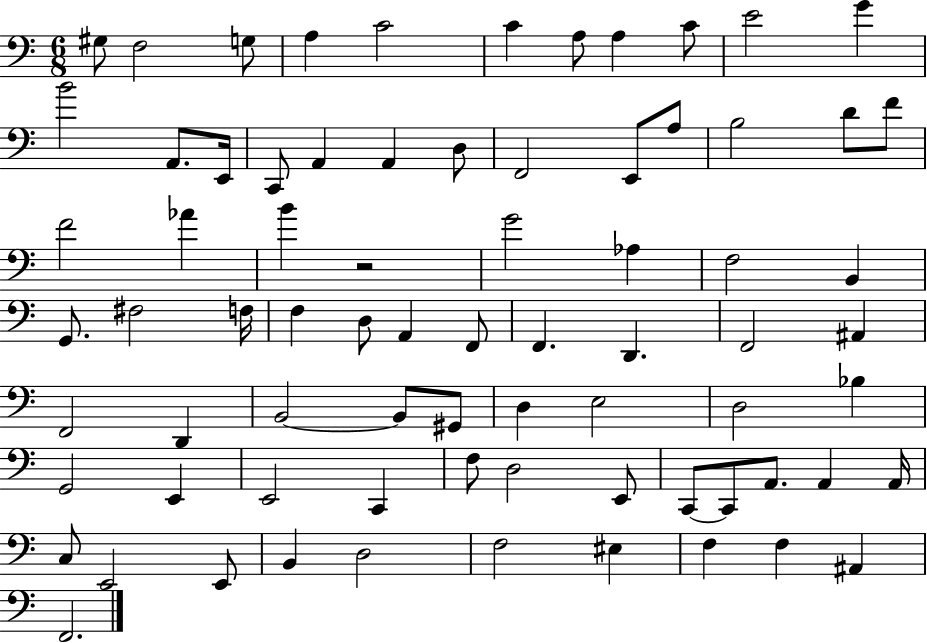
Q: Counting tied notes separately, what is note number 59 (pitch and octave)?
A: C2